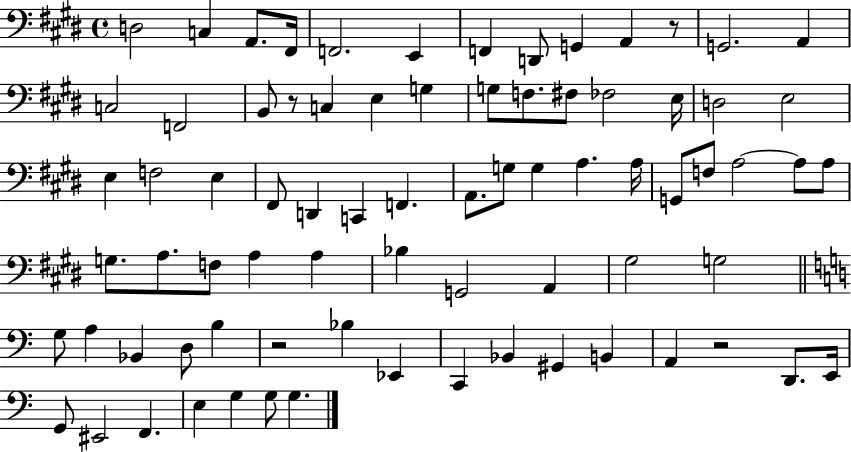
{
  \clef bass
  \time 4/4
  \defaultTimeSignature
  \key e \major
  d2 c4 a,8. fis,16 | f,2. e,4 | f,4 d,8 g,4 a,4 r8 | g,2. a,4 | \break c2 f,2 | b,8 r8 c4 e4 g4 | g8 f8. fis8 fes2 e16 | d2 e2 | \break e4 f2 e4 | fis,8 d,4 c,4 f,4. | a,8. g8 g4 a4. a16 | g,8 f8 a2~ a8 a8 | \break g8. a8. f8 a4 a4 | bes4 g,2 a,4 | gis2 g2 | \bar "||" \break \key a \minor g8 a4 bes,4 d8 b4 | r2 bes4 ees,4 | c,4 bes,4 gis,4 b,4 | a,4 r2 d,8. e,16 | \break g,8 eis,2 f,4. | e4 g4 g8 g4. | \bar "|."
}